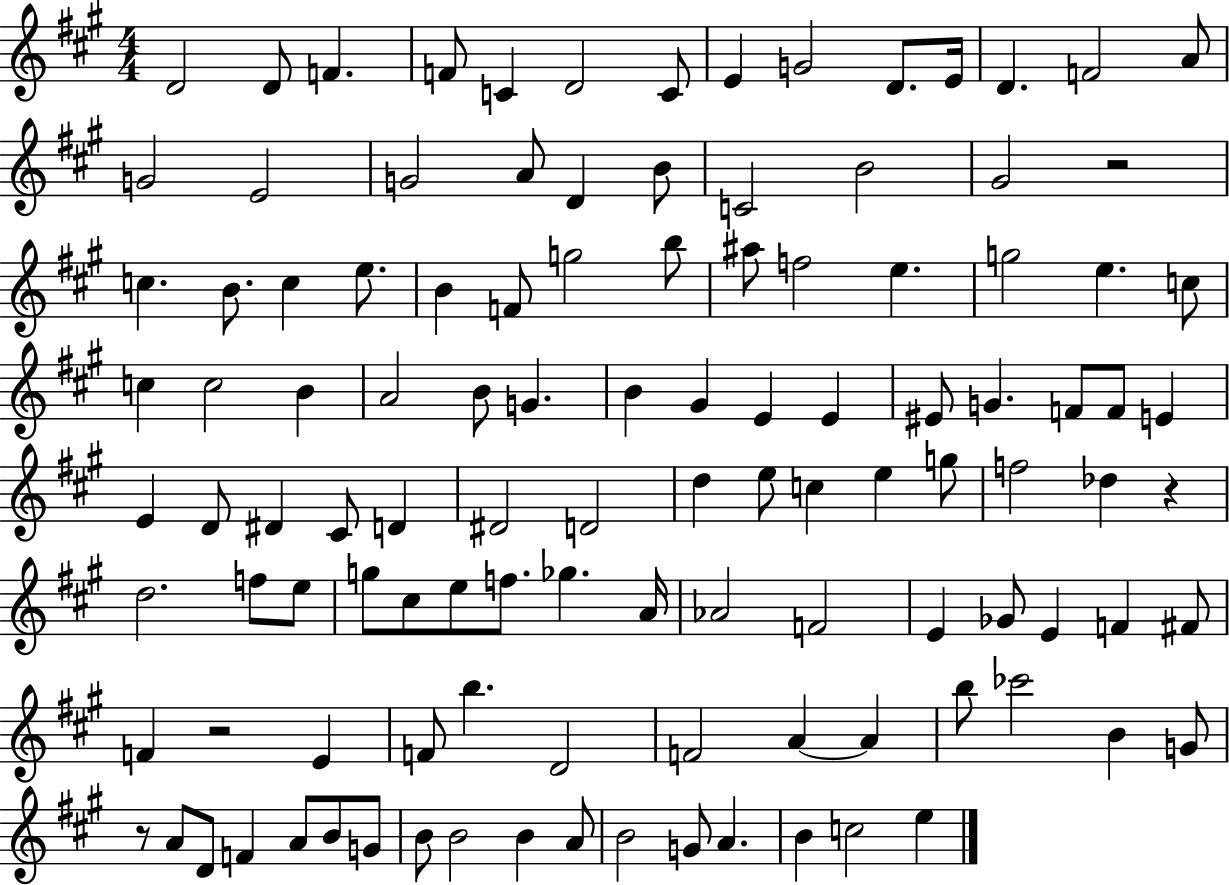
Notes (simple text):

D4/h D4/e F4/q. F4/e C4/q D4/h C4/e E4/q G4/h D4/e. E4/s D4/q. F4/h A4/e G4/h E4/h G4/h A4/e D4/q B4/e C4/h B4/h G#4/h R/h C5/q. B4/e. C5/q E5/e. B4/q F4/e G5/h B5/e A#5/e F5/h E5/q. G5/h E5/q. C5/e C5/q C5/h B4/q A4/h B4/e G4/q. B4/q G#4/q E4/q E4/q E#4/e G4/q. F4/e F4/e E4/q E4/q D4/e D#4/q C#4/e D4/q D#4/h D4/h D5/q E5/e C5/q E5/q G5/e F5/h Db5/q R/q D5/h. F5/e E5/e G5/e C#5/e E5/e F5/e. Gb5/q. A4/s Ab4/h F4/h E4/q Gb4/e E4/q F4/q F#4/e F4/q R/h E4/q F4/e B5/q. D4/h F4/h A4/q A4/q B5/e Cb6/h B4/q G4/e R/e A4/e D4/e F4/q A4/e B4/e G4/e B4/e B4/h B4/q A4/e B4/h G4/e A4/q. B4/q C5/h E5/q